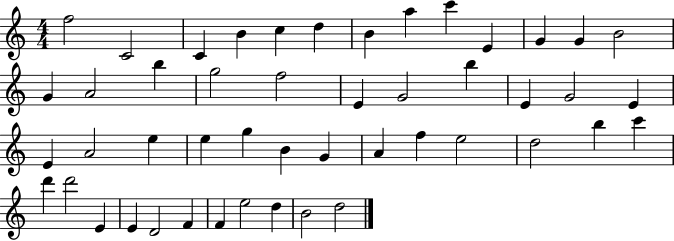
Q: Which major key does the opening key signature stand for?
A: C major